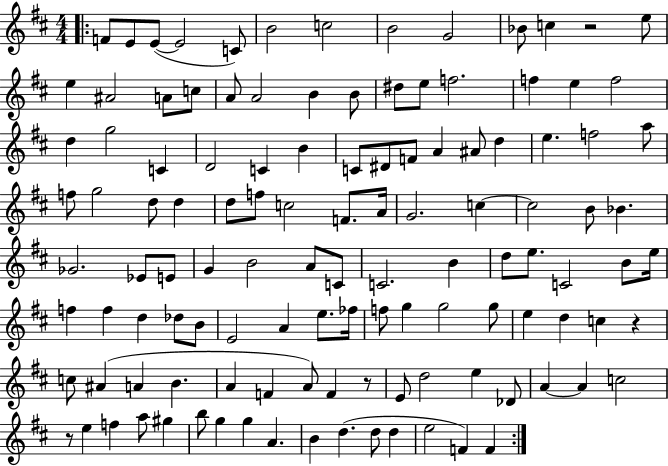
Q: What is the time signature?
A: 4/4